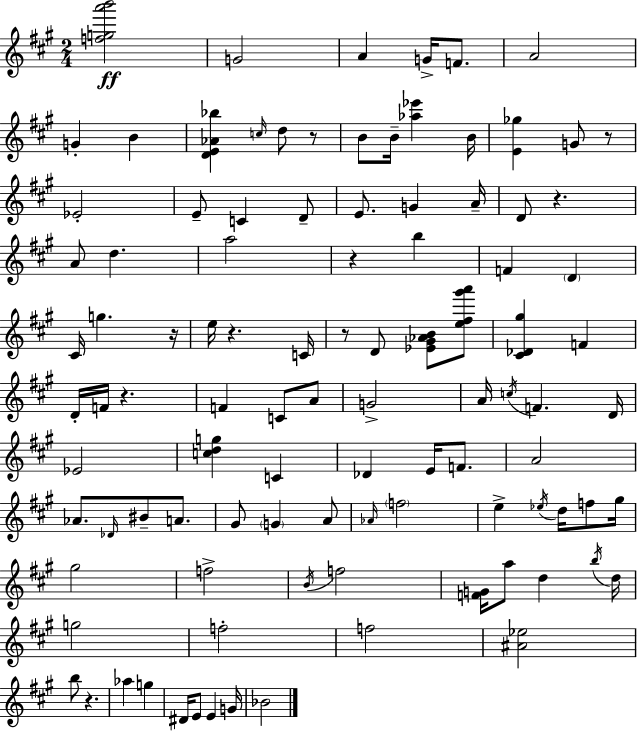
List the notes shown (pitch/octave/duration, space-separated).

[F5,G5,A6,B6]/h G4/h A4/q G4/s F4/e. A4/h G4/q B4/q [D4,E4,Ab4,Bb5]/q {C5/s} D5/e R/e B4/e B4/s [Ab5,Eb6]/q B4/s [E4,Gb5]/q G4/e R/e Eb4/h E4/e C4/q D4/e E4/e. G4/q A4/s D4/e R/q. A4/e D5/q. A5/h R/q B5/q F4/q D4/q C#4/s G5/q. R/s E5/s R/q. C4/s R/e D4/e [Eb4,G#4,Ab4,B4]/e [E5,F#5,G#6,A6]/e [C#4,Db4,G#5]/q F4/q D4/s F4/s R/q. F4/q C4/e A4/e G4/h A4/s {C5/s} F4/q. D4/s Eb4/h [C5,D5,G5]/q C4/q Db4/q E4/s F4/e. A4/h Ab4/e. {Db4/s} B#4/e A4/e. G#4/e G4/q A4/e {Ab4/s} F5/h E5/q {Eb5/s} D5/s F5/e G#5/s G#5/h F5/h {B4/s} F5/h [F4,G4]/s A5/e D5/q {B5/s} D5/s G5/h F5/h F5/h [A#4,Eb5]/h B5/e R/q. Ab5/q G5/q D#4/s E4/e E4/q G4/s Bb4/h